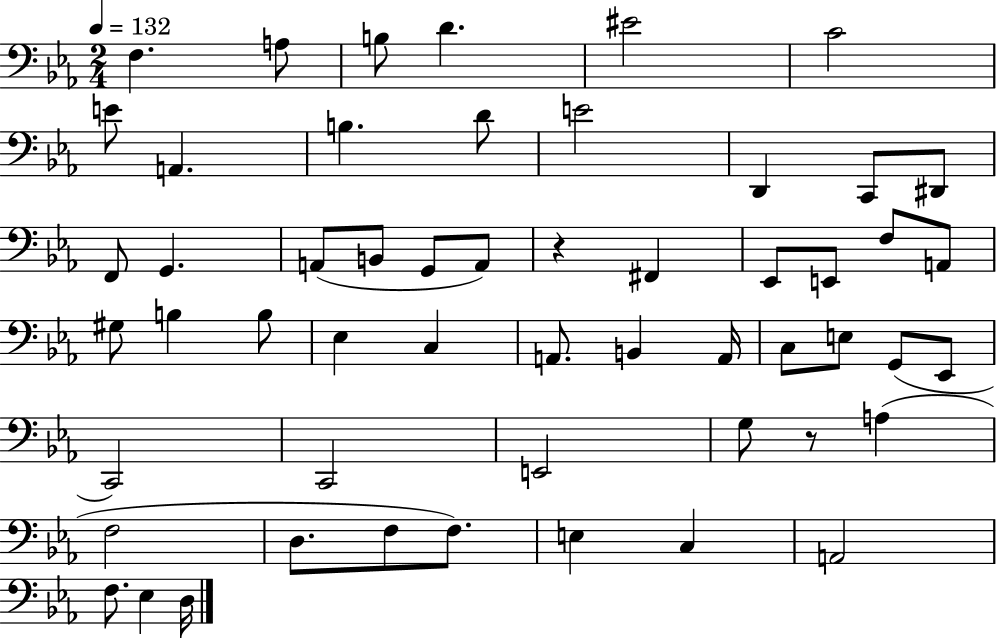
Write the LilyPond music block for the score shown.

{
  \clef bass
  \numericTimeSignature
  \time 2/4
  \key ees \major
  \tempo 4 = 132
  f4. a8 | b8 d'4. | eis'2 | c'2 | \break e'8 a,4. | b4. d'8 | e'2 | d,4 c,8 dis,8 | \break f,8 g,4. | a,8( b,8 g,8 a,8) | r4 fis,4 | ees,8 e,8 f8 a,8 | \break gis8 b4 b8 | ees4 c4 | a,8. b,4 a,16 | c8 e8 g,8( ees,8 | \break c,2) | c,2 | e,2 | g8 r8 a4( | \break f2 | d8. f8 f8.) | e4 c4 | a,2 | \break f8. ees4 d16 | \bar "|."
}